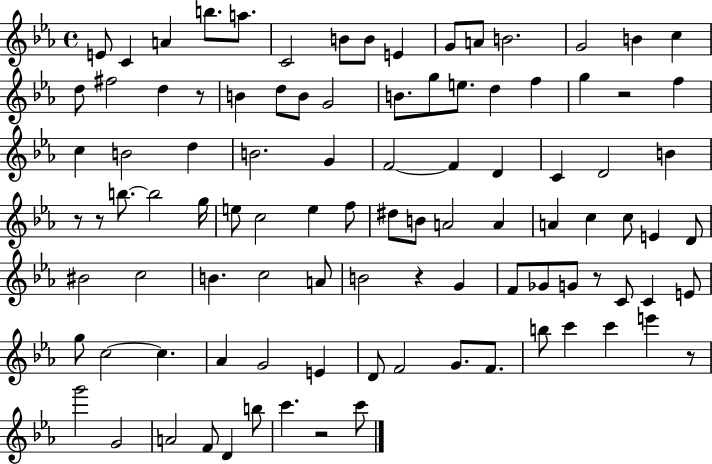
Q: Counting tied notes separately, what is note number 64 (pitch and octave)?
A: F4